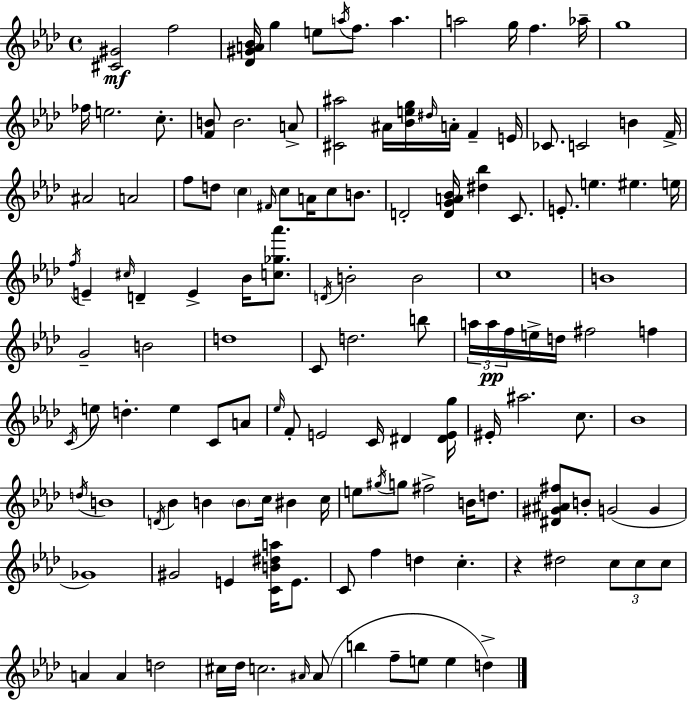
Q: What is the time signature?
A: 4/4